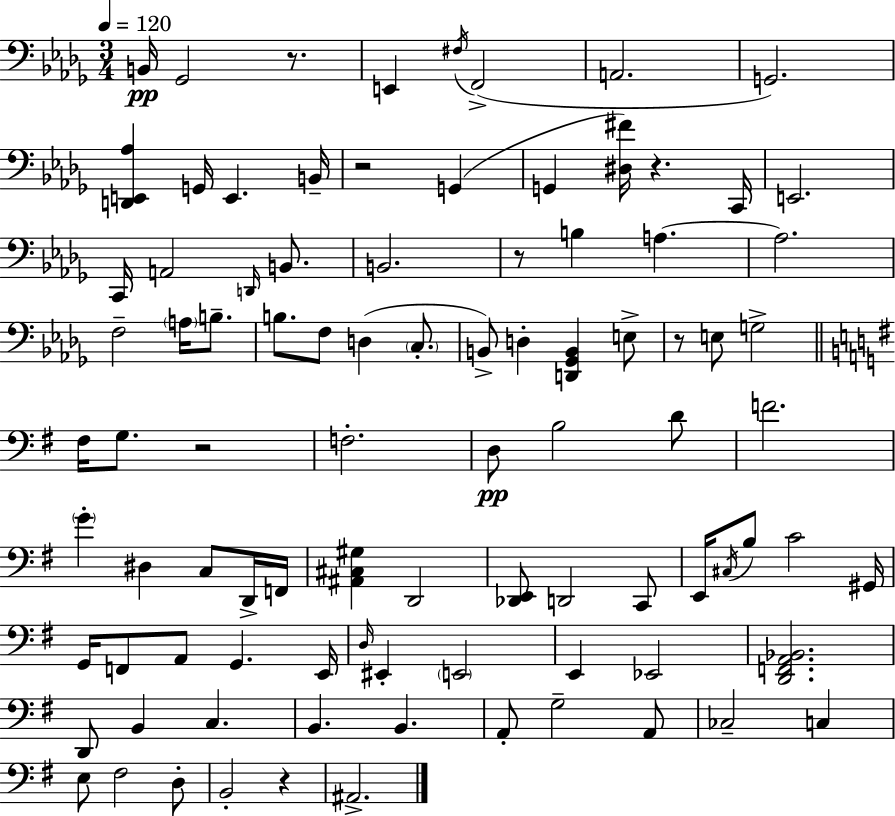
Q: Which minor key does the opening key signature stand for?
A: Bb minor